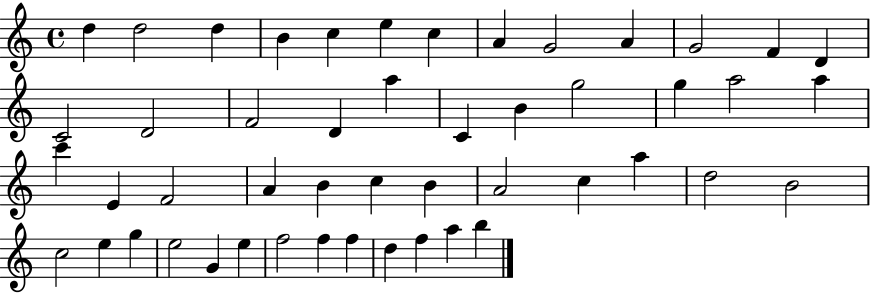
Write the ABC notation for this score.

X:1
T:
M:C
L:1/8
K:C
d2 d4 d2 | B2 c2 e2 c2 | A2 G4 A2 | G4 F2 D2 |
C4 D4 | F4 D2 a2 | C2 B2 g4 | g2 a4 a2 |
c'2 E2 F4 | A2 B2 c2 B2 | A4 c2 a2 | d4 B4 |
c4 e2 g2 | e4 G2 e2 | f4 f2 f2 | d2 f2 a2 b2 |]